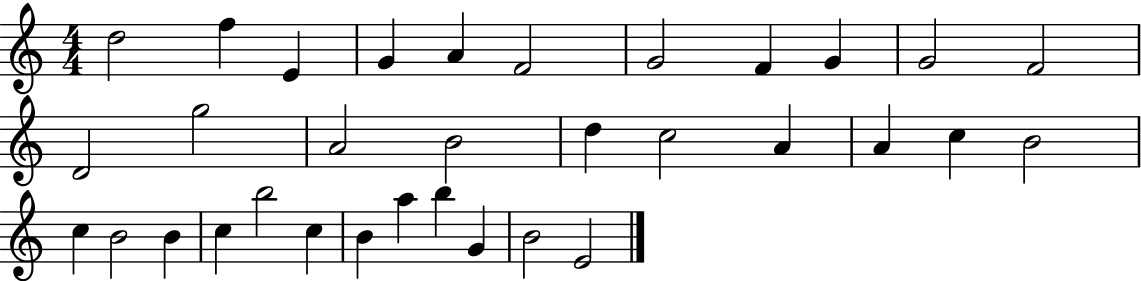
D5/h F5/q E4/q G4/q A4/q F4/h G4/h F4/q G4/q G4/h F4/h D4/h G5/h A4/h B4/h D5/q C5/h A4/q A4/q C5/q B4/h C5/q B4/h B4/q C5/q B5/h C5/q B4/q A5/q B5/q G4/q B4/h E4/h